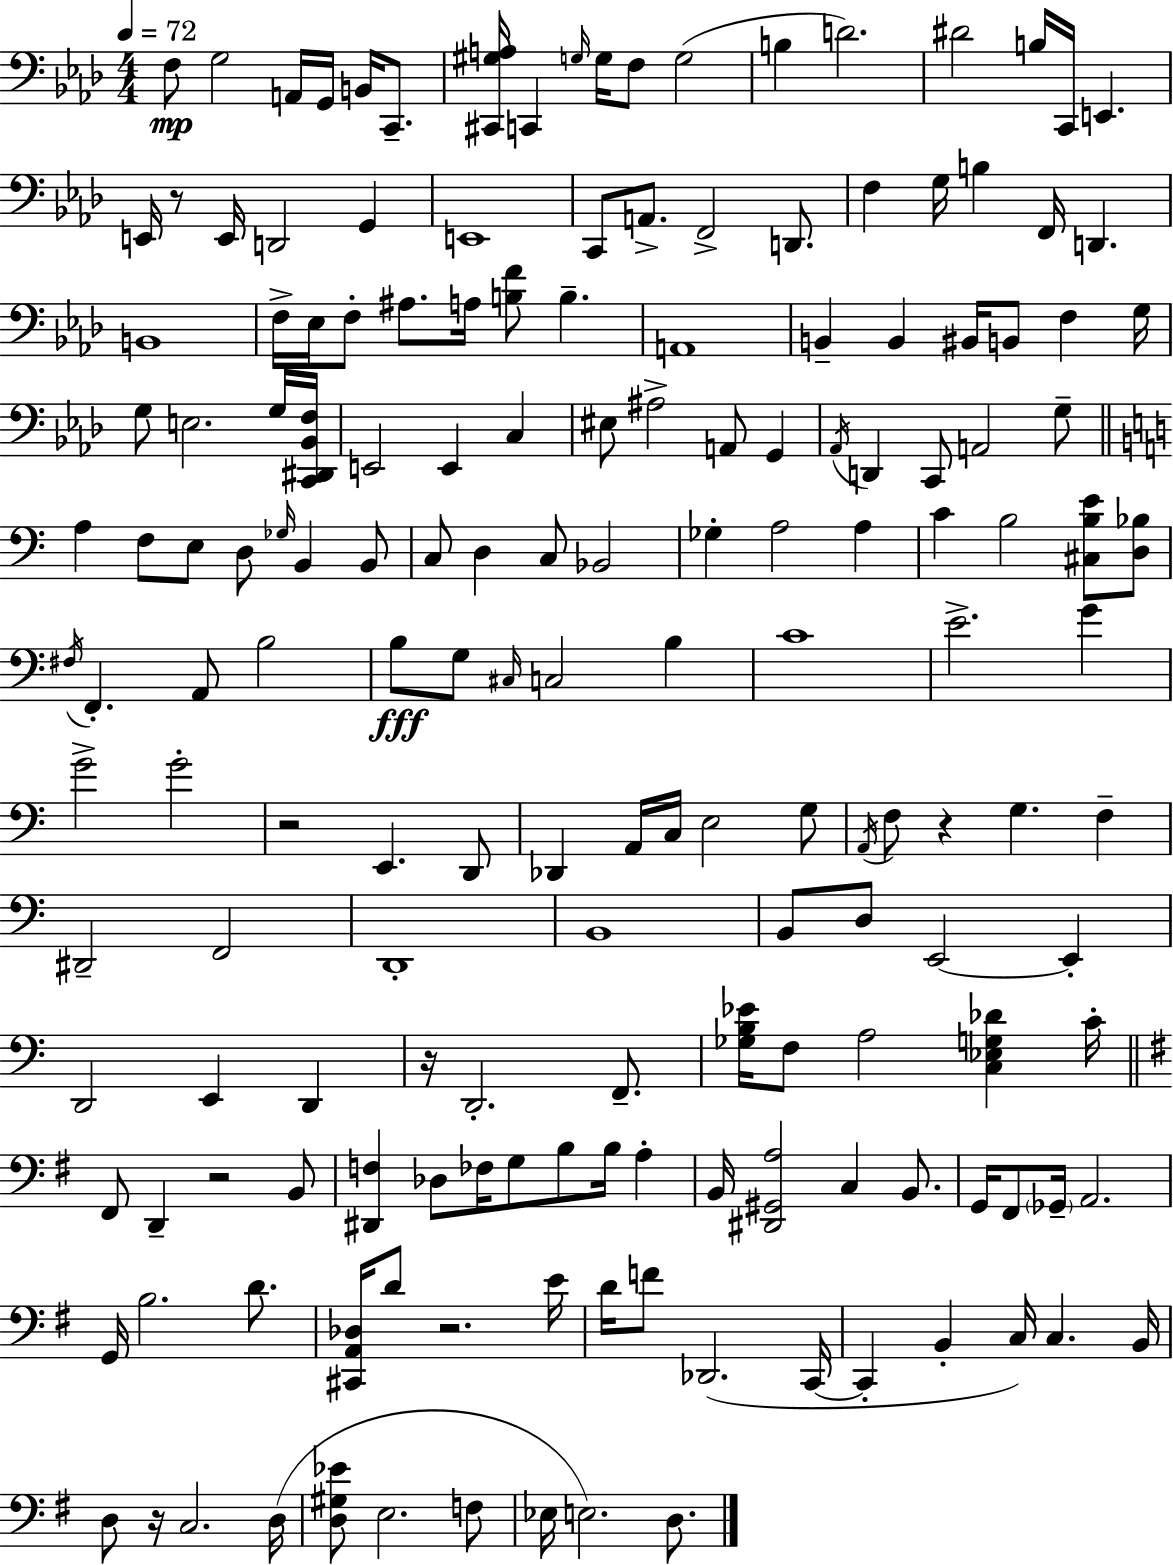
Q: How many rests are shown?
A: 7